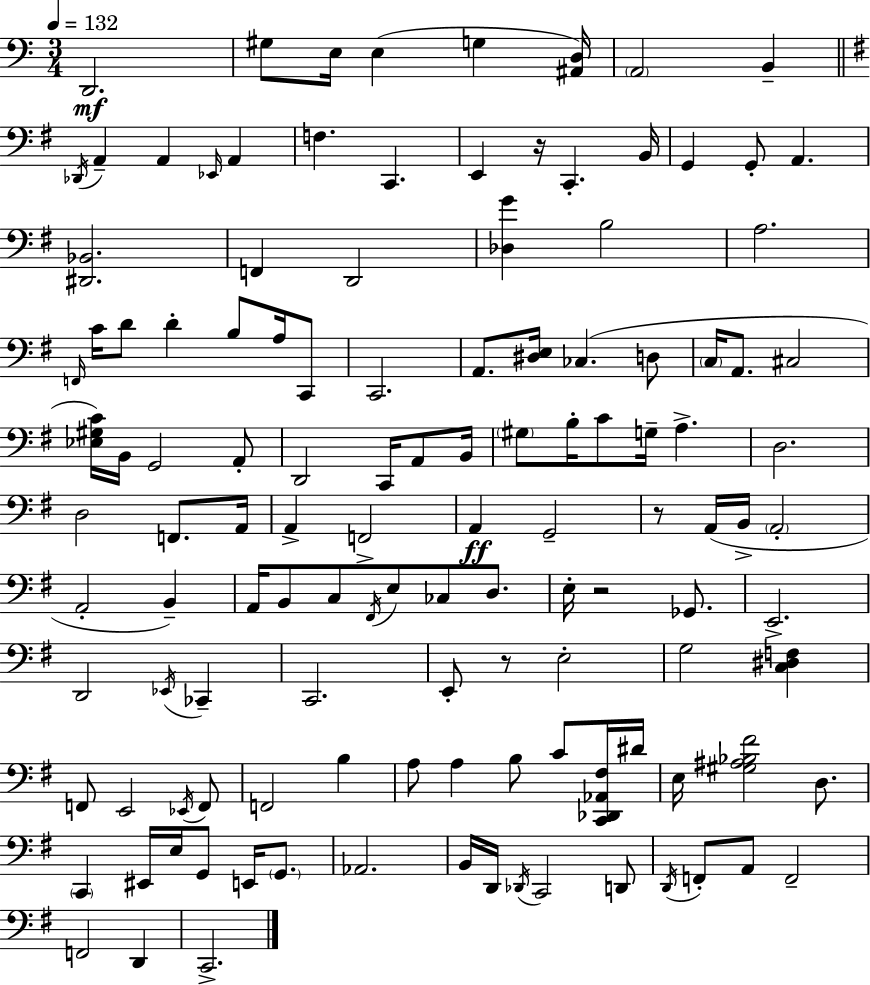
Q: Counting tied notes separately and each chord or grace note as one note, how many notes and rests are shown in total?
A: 124